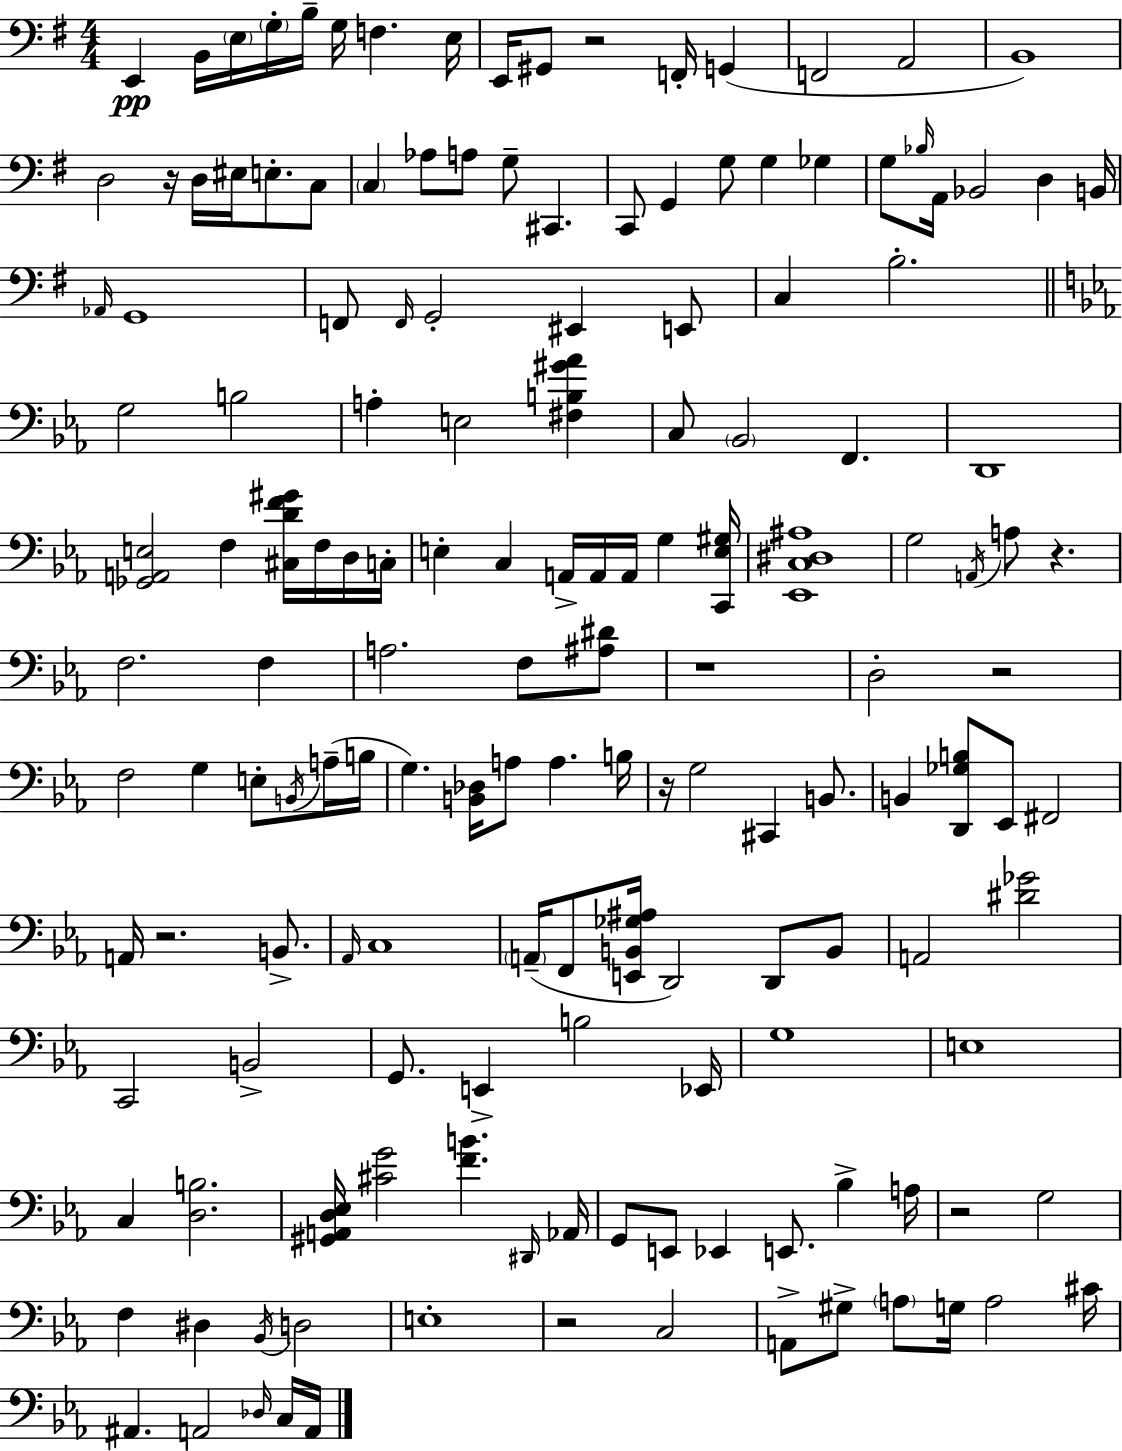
{
  \clef bass
  \numericTimeSignature
  \time 4/4
  \key g \major
  e,4\pp b,16 \parenthesize e16 \parenthesize g16-. b16-- g16 f4. e16 | e,16 gis,8 r2 f,16-. g,4( | f,2 a,2 | b,1) | \break d2 r16 d16 eis16 e8.-. c8 | \parenthesize c4 aes8 a8 g8-- cis,4. | c,8 g,4 g8 g4 ges4 | g8 \grace { bes16 } a,16 bes,2 d4 b,16 | \break \grace { aes,16 } g,1 | f,8 \grace { f,16 } g,2-. eis,4 e,8 | c4 b2.-. | \bar "||" \break \key ees \major g2 b2 | a4-. e2 <fis b gis' aes'>4 | c8 \parenthesize bes,2 f,4. | d,1 | \break <ges, a, e>2 f4 <cis d' f' gis'>16 f16 d16 c16-. | e4-. c4 a,16-> a,16 a,16 g4 <c, e gis>16 | <ees, c dis ais>1 | g2 \acciaccatura { a,16 } a8 r4. | \break f2. f4 | a2. f8 <ais dis'>8 | r1 | d2-. r2 | \break f2 g4 e8-. \acciaccatura { b,16 } a16--( b16 | g4.) <b, des>16 a8 a4. b16 | r16 g2 cis,4 b,8. | b,4 <d, ges b>8 ees,8 fis,2 | \break a,16 r2. b,8.-> | \grace { aes,16 } c1 | \parenthesize a,16--( f,8 <e, b, ges ais>16 d,2) d,8 b,8 | a,2 <dis' ges'>2 | \break c,2 b,2-> | g,8. e,4-> b2 ees,16 | g1 | e1 | \break c4 <d b>2. | <gis, a, d ees>16 <cis' g'>2 <f' b'>4. \grace { dis,16 } aes,16 | g,8 e,8 ees,4 e,8. bes4-> a16 | r2 g2 | \break f4 dis4 \acciaccatura { bes,16 } d2 | e1-. | r2 c2 | a,8-> gis8-> \parenthesize a8 g16 a2 cis'16 | \break ais,4. a,2 \grace { des16 } c16 a,16 | \bar "|."
}